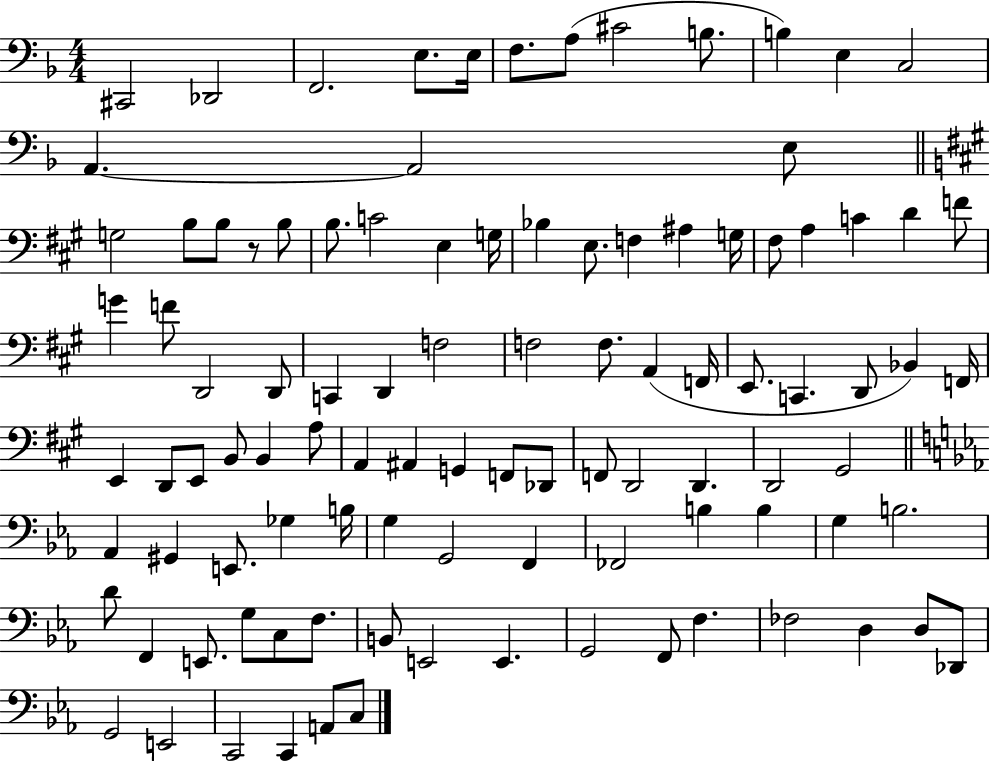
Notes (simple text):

C#2/h Db2/h F2/h. E3/e. E3/s F3/e. A3/e C#4/h B3/e. B3/q E3/q C3/h A2/q. A2/h E3/e G3/h B3/e B3/e R/e B3/e B3/e. C4/h E3/q G3/s Bb3/q E3/e. F3/q A#3/q G3/s F#3/e A3/q C4/q D4/q F4/e G4/q F4/e D2/h D2/e C2/q D2/q F3/h F3/h F3/e. A2/q F2/s E2/e. C2/q. D2/e Bb2/q F2/s E2/q D2/e E2/e B2/e B2/q A3/e A2/q A#2/q G2/q F2/e Db2/e F2/e D2/h D2/q. D2/h G#2/h Ab2/q G#2/q E2/e. Gb3/q B3/s G3/q G2/h F2/q Fb2/h B3/q B3/q G3/q B3/h. D4/e F2/q E2/e. G3/e C3/e F3/e. B2/e E2/h E2/q. G2/h F2/e F3/q. Fb3/h D3/q D3/e Db2/e G2/h E2/h C2/h C2/q A2/e C3/e